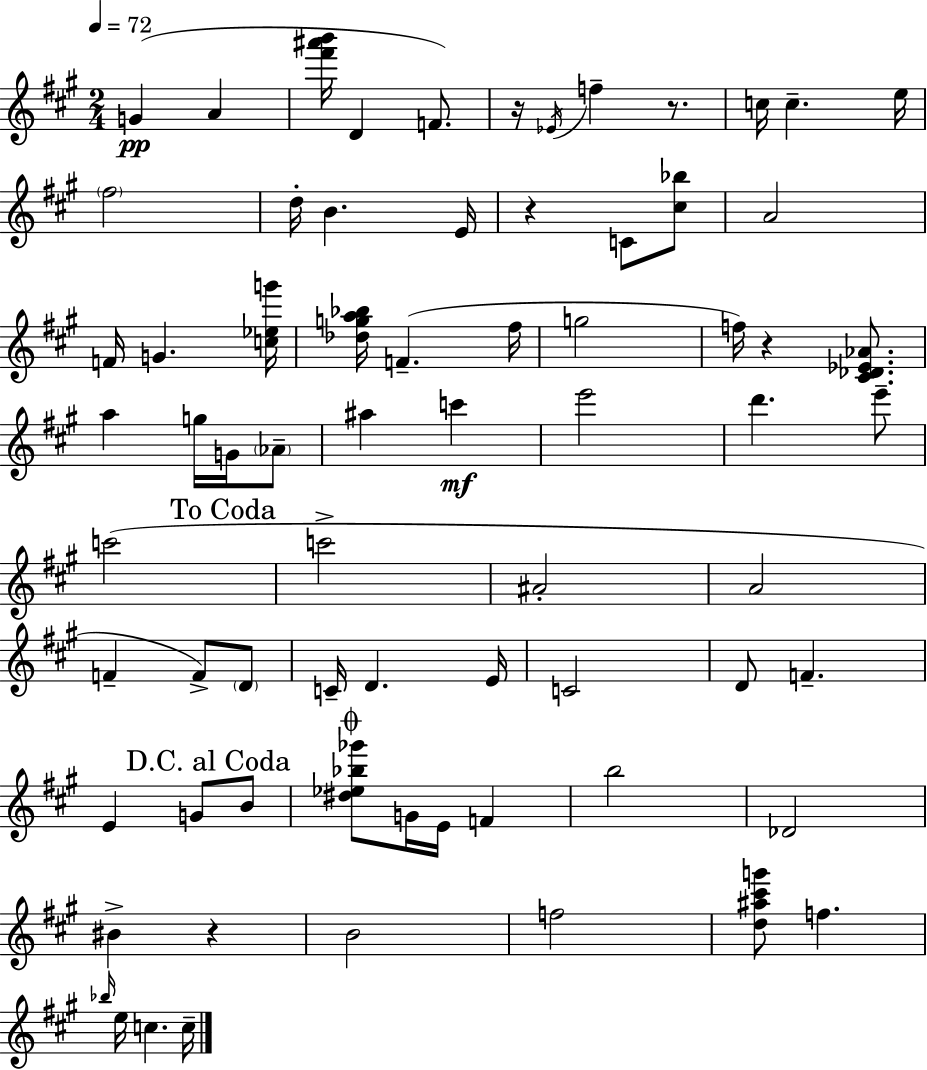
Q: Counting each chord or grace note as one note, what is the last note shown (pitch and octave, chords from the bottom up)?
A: C5